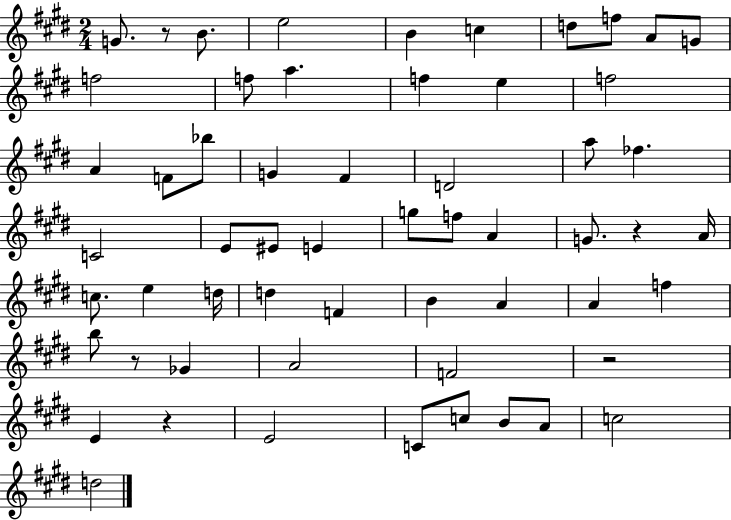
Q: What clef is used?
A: treble